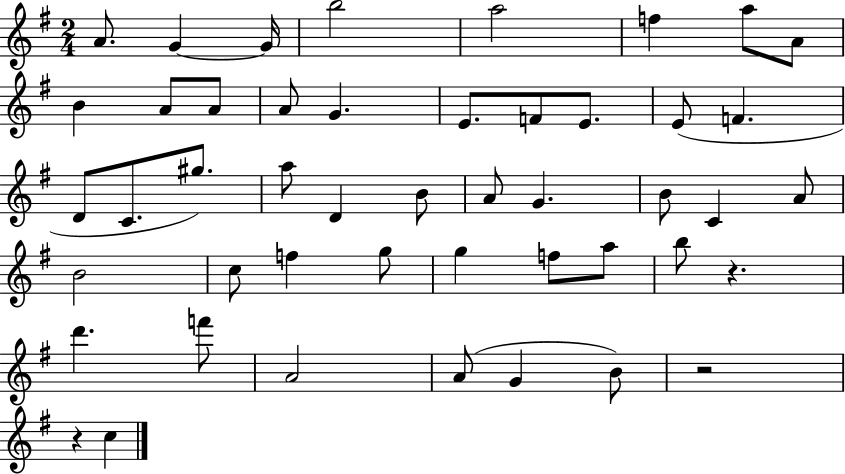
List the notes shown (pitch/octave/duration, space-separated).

A4/e. G4/q G4/s B5/h A5/h F5/q A5/e A4/e B4/q A4/e A4/e A4/e G4/q. E4/e. F4/e E4/e. E4/e F4/q. D4/e C4/e. G#5/e. A5/e D4/q B4/e A4/e G4/q. B4/e C4/q A4/e B4/h C5/e F5/q G5/e G5/q F5/e A5/e B5/e R/q. D6/q. F6/e A4/h A4/e G4/q B4/e R/h R/q C5/q